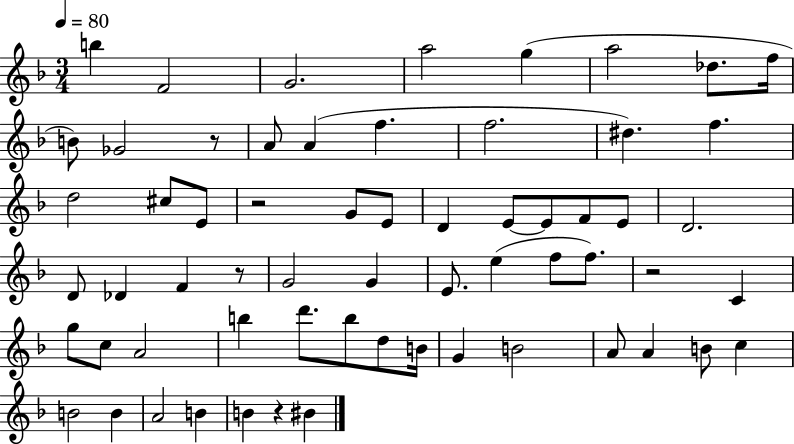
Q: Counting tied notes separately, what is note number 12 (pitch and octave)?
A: A4